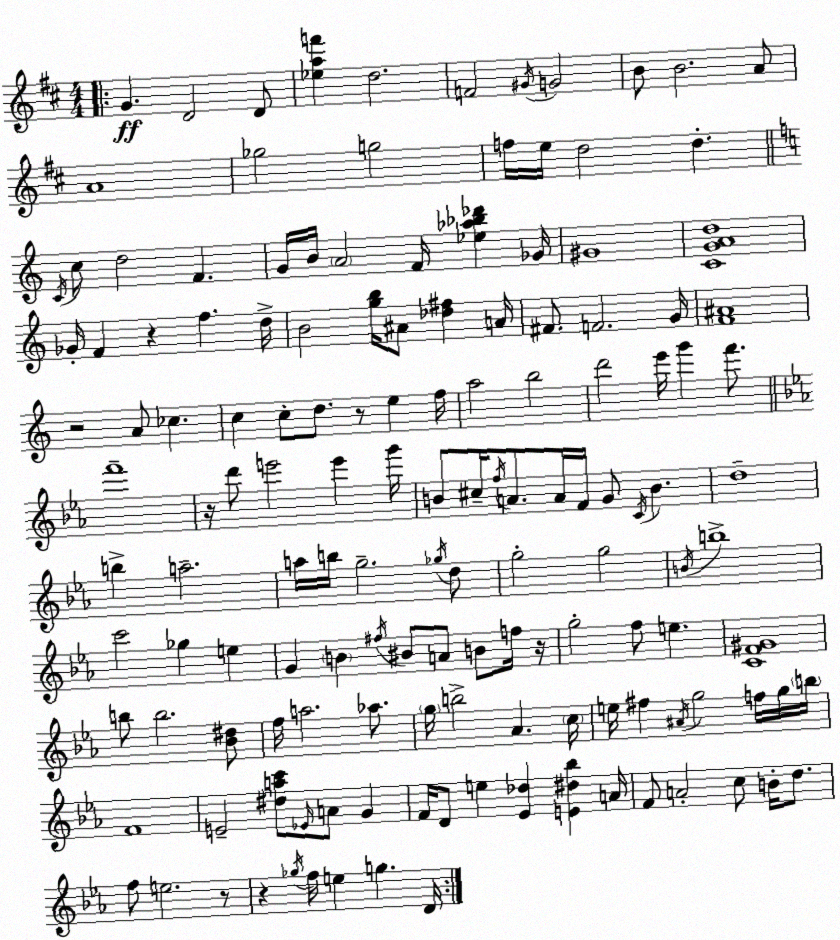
X:1
T:
M:4/4
L:1/8
K:D
|: !ff!G3 D4 D | [_ea=f']2 d6 | =F4 {/^G/2} =G4 | B B6 A |
A8 | _g4 =g4 | =f/2 e/2 d4 .d3 ||
K:Am
{/C/2} c d4 F3 | G/2 B/2 A4 F/2 [_e_a_b_d']2 _G/2 | ^G8 | [CGAd]8 |
._G/2 F2 z2 f3 !accent!d/2 | B4 [gb]/2 ^A [_d^f]2 =A/2 | ^F3/2 =F6 G/2 | [F^A]8 |
z4 A _c3 | c2 .c d3/2 z e2 f/2 | a4 b4 | d'4 e'/2 g'2 f'3/2 ||
K:Eb
!tenuto!f'8 | z/2 d' =e'4 =e'2 g'/2 | =B !tenuto!^c/2 {/f/2} =A3/2 =A/2 F/2 G {/=C/2} =B3 | !tenuto!d8 |
!accent!=b2 !tenuto!=a6 | =a/2 =b/2 !tenuto!g6 {/_g/2} d | .g4 g4 | {/=B/2} !accent!=b8 |
c'4 _g2 =e2 | G2 =B2 {/^f/2} ^B =A =B =f/2 z/2 | .g4 f =e3 | [CF^G]8 |
=b =b6 [_B^d] | f/2 =a6 _a3/2 | g/2 !accent!=b4 A3 c/2 | =e/2 ^f2 {/^A/2} g4 =f/2 g/2 =b/2 |
F8 | !tenuto!=E4 [^d=ac'] {_E/2} =A G2 | F/2 D =e2 [_E_d]2 [=E^db]2 =A/2 | F .=A4 c .=B/2 d3/2 |
f =e6 z | z2 {/_g/2} f/2 =e2 =g3 D/2 :|